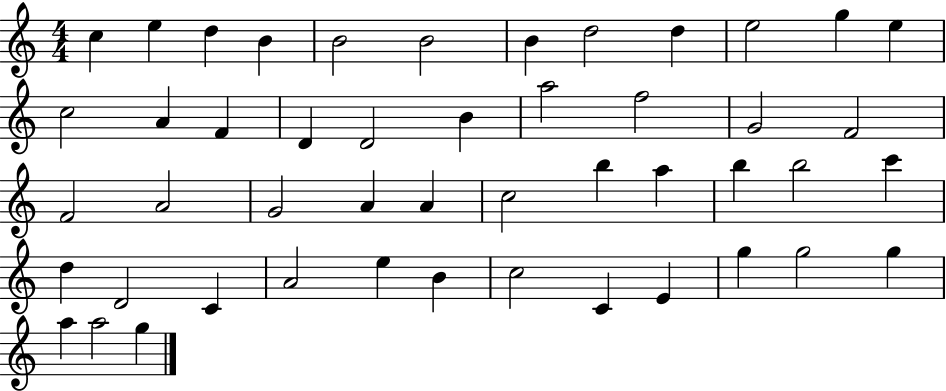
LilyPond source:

{
  \clef treble
  \numericTimeSignature
  \time 4/4
  \key c \major
  c''4 e''4 d''4 b'4 | b'2 b'2 | b'4 d''2 d''4 | e''2 g''4 e''4 | \break c''2 a'4 f'4 | d'4 d'2 b'4 | a''2 f''2 | g'2 f'2 | \break f'2 a'2 | g'2 a'4 a'4 | c''2 b''4 a''4 | b''4 b''2 c'''4 | \break d''4 d'2 c'4 | a'2 e''4 b'4 | c''2 c'4 e'4 | g''4 g''2 g''4 | \break a''4 a''2 g''4 | \bar "|."
}